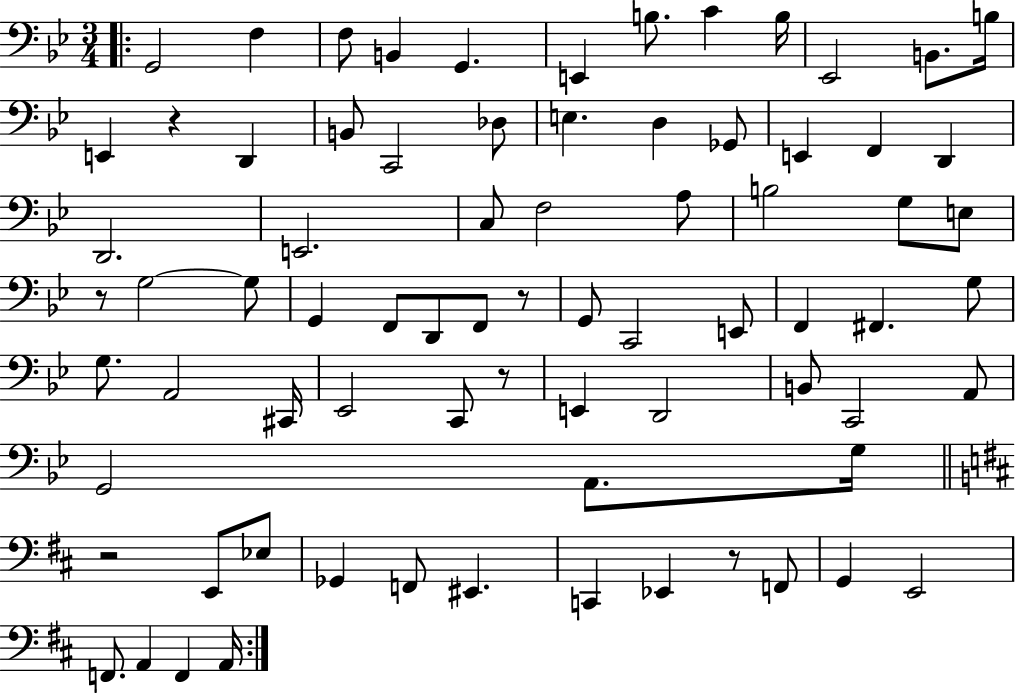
X:1
T:
M:3/4
L:1/8
K:Bb clef=bass
|: G,,4 F,2 | F, =B,,2 G,,3 | =E,,2 =B,3/2 C2 =B,/2 | E,,4 =B,,3/2 =B,/2 |
=E,,2 z2 D,,2 | =B,, C,,4 _D, | =E,3 D,2 _G,, | =E,,2 F,,2 D,,2 |
D,,6 | =E,,6 | C, F,4 A, | =B,4 G, =E, |
z G,4- G, | G,,2 F,, D,, F,, z | G,, C,,4 =E,, | F,,2 ^F,,3 G, |
G,3/2 A,,4 ^C,,/2 | E,,4 C,, z | =E,,2 D,,4 | =B,, C,,4 A,, |
G,,4 A,,3/2 G,/2 ||
K:D clef=bass
z4 E,, _E, | _G,,2 =F,, ^E,,3 | =C,,2 _E,,2 z =F,, | G,,2 E,,4 |
=F,,3/2 A,,2 =F,,2 A,,/2 :|